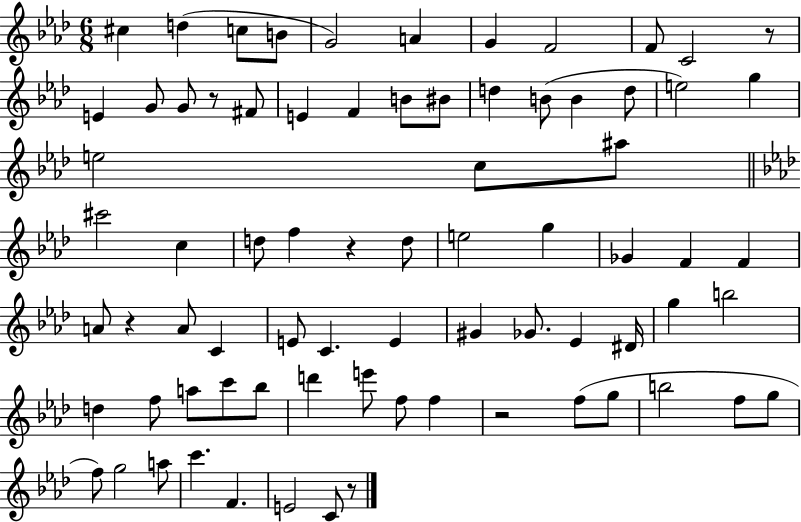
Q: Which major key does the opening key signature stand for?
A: Ab major